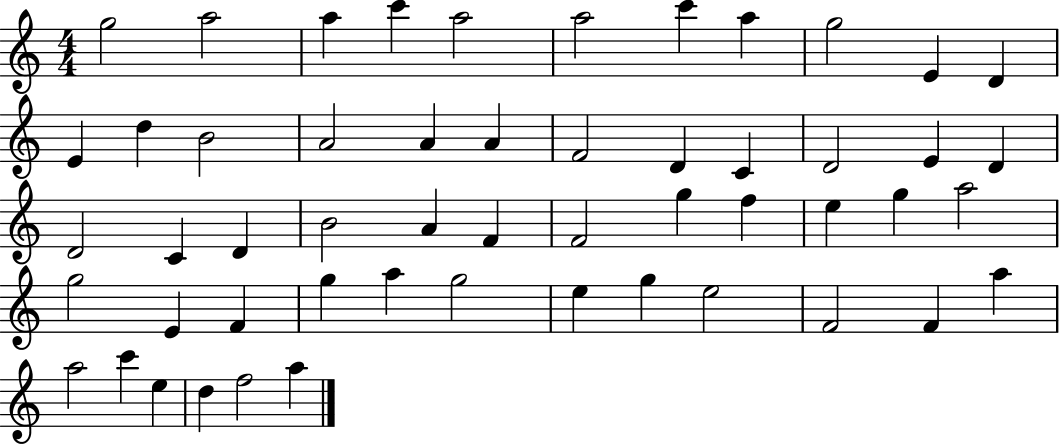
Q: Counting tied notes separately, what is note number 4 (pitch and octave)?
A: C6